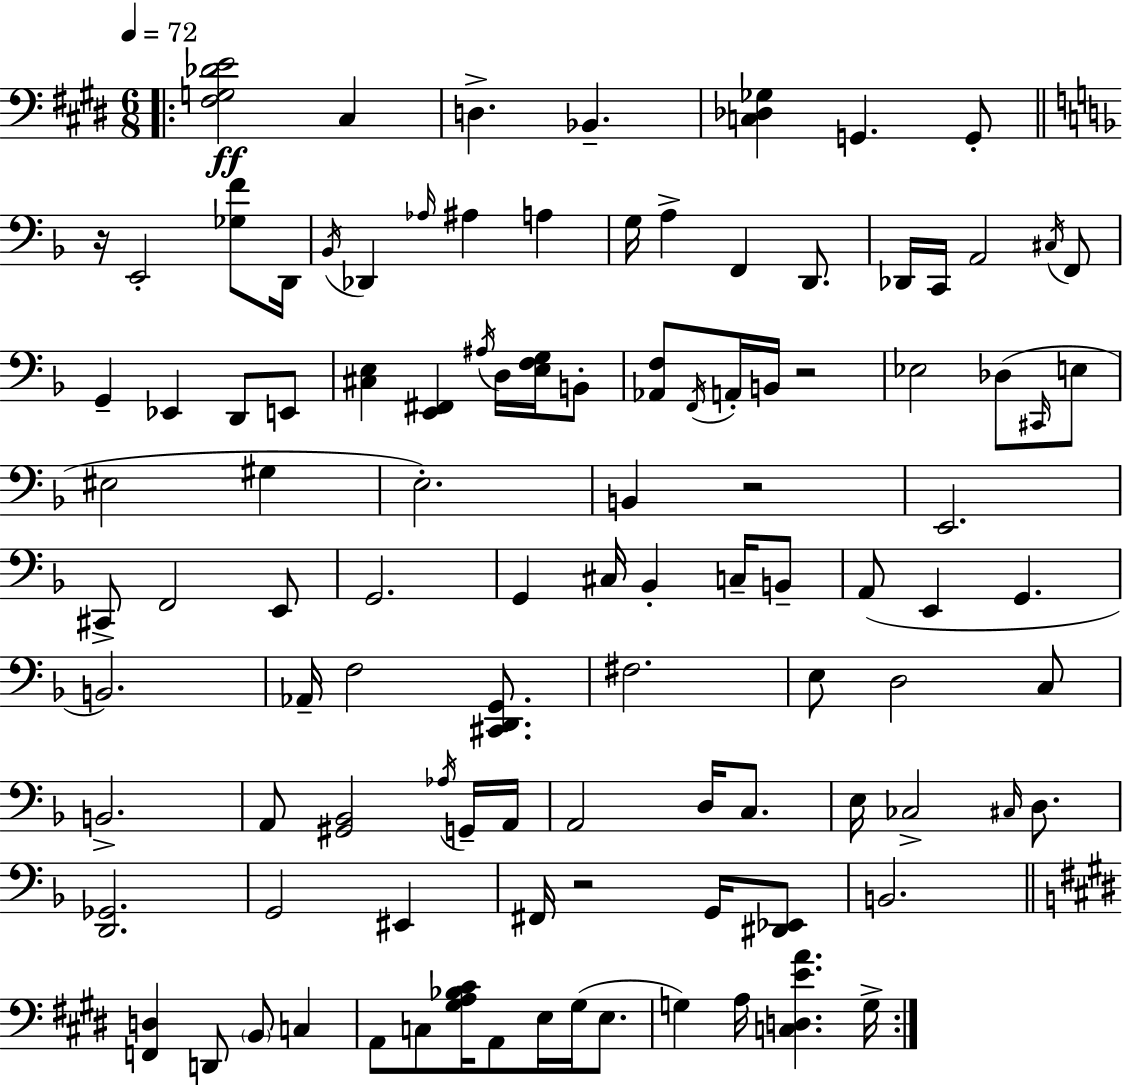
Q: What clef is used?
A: bass